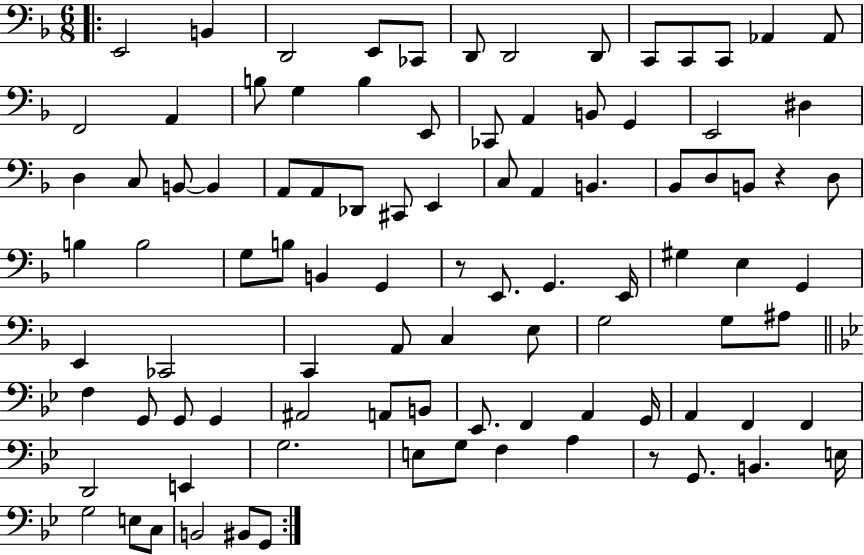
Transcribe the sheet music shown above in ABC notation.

X:1
T:
M:6/8
L:1/8
K:F clef=bass
|: E,,4 =B,,2 | D,,4 E,, _C,, | D,, D,,4 D,, | C,, C,, C,, _A,,2 _A,, |
F,,4 A,,2 | =B, G,2 =B,2 E,, | _C,, A,,2 =B,, G,,2 | E,,4 ^D,2 |
D,2 C, =B,,- =B,,2 | A,, A,, _D,, ^C,, E,,2 | C, A,,2 =B,,3 | B,, D, =B,, z2 D, |
=B,2 =B,4 | G, =B, =B,,2 G,,2 | z E,,3/2 G,,3 E,,/2 | ^G,2 E,2 =G,,2 |
E,,2 _C,,4 | C,,2 A,, C,2 E, | G,4 G, ^A, ||
K:Gm clef=bass
F,2 G,, G,, G,,2 | ^A,,4 =A,, =B,, | E,,3/2 F,,2 A,,2 G,,/2 | A,,2 F,,2 F,,2 |
D,,4 =E,,2 | G,6 | =E, G, F,2 A,2 | z G,,3/2 =B,,3 =E,/2 |
G,4 =E, C, | =B,,4 ^B,, G,, :|